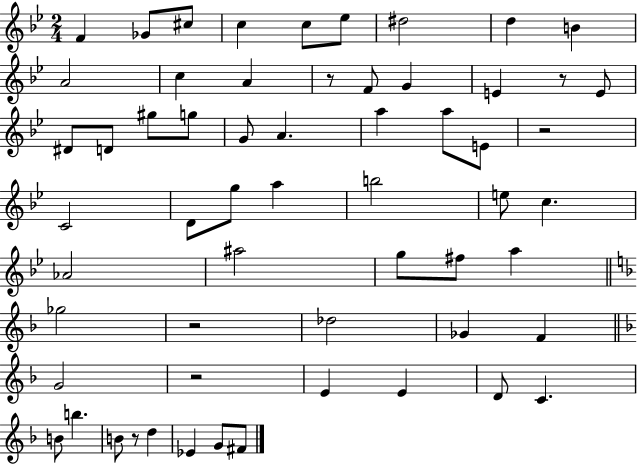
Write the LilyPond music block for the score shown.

{
  \clef treble
  \numericTimeSignature
  \time 2/4
  \key bes \major
  f'4 ges'8 cis''8 | c''4 c''8 ees''8 | dis''2 | d''4 b'4 | \break a'2 | c''4 a'4 | r8 f'8 g'4 | e'4 r8 e'8 | \break dis'8 d'8 gis''8 g''8 | g'8 a'4. | a''4 a''8 e'8 | r2 | \break c'2 | d'8 g''8 a''4 | b''2 | e''8 c''4. | \break aes'2 | ais''2 | g''8 fis''8 a''4 | \bar "||" \break \key d \minor ges''2 | r2 | des''2 | ges'4 f'4 | \break \bar "||" \break \key f \major g'2 | r2 | e'4 e'4 | d'8 c'4. | \break b'8 b''4. | b'8 r8 d''4 | ees'4 g'8 fis'8 | \bar "|."
}